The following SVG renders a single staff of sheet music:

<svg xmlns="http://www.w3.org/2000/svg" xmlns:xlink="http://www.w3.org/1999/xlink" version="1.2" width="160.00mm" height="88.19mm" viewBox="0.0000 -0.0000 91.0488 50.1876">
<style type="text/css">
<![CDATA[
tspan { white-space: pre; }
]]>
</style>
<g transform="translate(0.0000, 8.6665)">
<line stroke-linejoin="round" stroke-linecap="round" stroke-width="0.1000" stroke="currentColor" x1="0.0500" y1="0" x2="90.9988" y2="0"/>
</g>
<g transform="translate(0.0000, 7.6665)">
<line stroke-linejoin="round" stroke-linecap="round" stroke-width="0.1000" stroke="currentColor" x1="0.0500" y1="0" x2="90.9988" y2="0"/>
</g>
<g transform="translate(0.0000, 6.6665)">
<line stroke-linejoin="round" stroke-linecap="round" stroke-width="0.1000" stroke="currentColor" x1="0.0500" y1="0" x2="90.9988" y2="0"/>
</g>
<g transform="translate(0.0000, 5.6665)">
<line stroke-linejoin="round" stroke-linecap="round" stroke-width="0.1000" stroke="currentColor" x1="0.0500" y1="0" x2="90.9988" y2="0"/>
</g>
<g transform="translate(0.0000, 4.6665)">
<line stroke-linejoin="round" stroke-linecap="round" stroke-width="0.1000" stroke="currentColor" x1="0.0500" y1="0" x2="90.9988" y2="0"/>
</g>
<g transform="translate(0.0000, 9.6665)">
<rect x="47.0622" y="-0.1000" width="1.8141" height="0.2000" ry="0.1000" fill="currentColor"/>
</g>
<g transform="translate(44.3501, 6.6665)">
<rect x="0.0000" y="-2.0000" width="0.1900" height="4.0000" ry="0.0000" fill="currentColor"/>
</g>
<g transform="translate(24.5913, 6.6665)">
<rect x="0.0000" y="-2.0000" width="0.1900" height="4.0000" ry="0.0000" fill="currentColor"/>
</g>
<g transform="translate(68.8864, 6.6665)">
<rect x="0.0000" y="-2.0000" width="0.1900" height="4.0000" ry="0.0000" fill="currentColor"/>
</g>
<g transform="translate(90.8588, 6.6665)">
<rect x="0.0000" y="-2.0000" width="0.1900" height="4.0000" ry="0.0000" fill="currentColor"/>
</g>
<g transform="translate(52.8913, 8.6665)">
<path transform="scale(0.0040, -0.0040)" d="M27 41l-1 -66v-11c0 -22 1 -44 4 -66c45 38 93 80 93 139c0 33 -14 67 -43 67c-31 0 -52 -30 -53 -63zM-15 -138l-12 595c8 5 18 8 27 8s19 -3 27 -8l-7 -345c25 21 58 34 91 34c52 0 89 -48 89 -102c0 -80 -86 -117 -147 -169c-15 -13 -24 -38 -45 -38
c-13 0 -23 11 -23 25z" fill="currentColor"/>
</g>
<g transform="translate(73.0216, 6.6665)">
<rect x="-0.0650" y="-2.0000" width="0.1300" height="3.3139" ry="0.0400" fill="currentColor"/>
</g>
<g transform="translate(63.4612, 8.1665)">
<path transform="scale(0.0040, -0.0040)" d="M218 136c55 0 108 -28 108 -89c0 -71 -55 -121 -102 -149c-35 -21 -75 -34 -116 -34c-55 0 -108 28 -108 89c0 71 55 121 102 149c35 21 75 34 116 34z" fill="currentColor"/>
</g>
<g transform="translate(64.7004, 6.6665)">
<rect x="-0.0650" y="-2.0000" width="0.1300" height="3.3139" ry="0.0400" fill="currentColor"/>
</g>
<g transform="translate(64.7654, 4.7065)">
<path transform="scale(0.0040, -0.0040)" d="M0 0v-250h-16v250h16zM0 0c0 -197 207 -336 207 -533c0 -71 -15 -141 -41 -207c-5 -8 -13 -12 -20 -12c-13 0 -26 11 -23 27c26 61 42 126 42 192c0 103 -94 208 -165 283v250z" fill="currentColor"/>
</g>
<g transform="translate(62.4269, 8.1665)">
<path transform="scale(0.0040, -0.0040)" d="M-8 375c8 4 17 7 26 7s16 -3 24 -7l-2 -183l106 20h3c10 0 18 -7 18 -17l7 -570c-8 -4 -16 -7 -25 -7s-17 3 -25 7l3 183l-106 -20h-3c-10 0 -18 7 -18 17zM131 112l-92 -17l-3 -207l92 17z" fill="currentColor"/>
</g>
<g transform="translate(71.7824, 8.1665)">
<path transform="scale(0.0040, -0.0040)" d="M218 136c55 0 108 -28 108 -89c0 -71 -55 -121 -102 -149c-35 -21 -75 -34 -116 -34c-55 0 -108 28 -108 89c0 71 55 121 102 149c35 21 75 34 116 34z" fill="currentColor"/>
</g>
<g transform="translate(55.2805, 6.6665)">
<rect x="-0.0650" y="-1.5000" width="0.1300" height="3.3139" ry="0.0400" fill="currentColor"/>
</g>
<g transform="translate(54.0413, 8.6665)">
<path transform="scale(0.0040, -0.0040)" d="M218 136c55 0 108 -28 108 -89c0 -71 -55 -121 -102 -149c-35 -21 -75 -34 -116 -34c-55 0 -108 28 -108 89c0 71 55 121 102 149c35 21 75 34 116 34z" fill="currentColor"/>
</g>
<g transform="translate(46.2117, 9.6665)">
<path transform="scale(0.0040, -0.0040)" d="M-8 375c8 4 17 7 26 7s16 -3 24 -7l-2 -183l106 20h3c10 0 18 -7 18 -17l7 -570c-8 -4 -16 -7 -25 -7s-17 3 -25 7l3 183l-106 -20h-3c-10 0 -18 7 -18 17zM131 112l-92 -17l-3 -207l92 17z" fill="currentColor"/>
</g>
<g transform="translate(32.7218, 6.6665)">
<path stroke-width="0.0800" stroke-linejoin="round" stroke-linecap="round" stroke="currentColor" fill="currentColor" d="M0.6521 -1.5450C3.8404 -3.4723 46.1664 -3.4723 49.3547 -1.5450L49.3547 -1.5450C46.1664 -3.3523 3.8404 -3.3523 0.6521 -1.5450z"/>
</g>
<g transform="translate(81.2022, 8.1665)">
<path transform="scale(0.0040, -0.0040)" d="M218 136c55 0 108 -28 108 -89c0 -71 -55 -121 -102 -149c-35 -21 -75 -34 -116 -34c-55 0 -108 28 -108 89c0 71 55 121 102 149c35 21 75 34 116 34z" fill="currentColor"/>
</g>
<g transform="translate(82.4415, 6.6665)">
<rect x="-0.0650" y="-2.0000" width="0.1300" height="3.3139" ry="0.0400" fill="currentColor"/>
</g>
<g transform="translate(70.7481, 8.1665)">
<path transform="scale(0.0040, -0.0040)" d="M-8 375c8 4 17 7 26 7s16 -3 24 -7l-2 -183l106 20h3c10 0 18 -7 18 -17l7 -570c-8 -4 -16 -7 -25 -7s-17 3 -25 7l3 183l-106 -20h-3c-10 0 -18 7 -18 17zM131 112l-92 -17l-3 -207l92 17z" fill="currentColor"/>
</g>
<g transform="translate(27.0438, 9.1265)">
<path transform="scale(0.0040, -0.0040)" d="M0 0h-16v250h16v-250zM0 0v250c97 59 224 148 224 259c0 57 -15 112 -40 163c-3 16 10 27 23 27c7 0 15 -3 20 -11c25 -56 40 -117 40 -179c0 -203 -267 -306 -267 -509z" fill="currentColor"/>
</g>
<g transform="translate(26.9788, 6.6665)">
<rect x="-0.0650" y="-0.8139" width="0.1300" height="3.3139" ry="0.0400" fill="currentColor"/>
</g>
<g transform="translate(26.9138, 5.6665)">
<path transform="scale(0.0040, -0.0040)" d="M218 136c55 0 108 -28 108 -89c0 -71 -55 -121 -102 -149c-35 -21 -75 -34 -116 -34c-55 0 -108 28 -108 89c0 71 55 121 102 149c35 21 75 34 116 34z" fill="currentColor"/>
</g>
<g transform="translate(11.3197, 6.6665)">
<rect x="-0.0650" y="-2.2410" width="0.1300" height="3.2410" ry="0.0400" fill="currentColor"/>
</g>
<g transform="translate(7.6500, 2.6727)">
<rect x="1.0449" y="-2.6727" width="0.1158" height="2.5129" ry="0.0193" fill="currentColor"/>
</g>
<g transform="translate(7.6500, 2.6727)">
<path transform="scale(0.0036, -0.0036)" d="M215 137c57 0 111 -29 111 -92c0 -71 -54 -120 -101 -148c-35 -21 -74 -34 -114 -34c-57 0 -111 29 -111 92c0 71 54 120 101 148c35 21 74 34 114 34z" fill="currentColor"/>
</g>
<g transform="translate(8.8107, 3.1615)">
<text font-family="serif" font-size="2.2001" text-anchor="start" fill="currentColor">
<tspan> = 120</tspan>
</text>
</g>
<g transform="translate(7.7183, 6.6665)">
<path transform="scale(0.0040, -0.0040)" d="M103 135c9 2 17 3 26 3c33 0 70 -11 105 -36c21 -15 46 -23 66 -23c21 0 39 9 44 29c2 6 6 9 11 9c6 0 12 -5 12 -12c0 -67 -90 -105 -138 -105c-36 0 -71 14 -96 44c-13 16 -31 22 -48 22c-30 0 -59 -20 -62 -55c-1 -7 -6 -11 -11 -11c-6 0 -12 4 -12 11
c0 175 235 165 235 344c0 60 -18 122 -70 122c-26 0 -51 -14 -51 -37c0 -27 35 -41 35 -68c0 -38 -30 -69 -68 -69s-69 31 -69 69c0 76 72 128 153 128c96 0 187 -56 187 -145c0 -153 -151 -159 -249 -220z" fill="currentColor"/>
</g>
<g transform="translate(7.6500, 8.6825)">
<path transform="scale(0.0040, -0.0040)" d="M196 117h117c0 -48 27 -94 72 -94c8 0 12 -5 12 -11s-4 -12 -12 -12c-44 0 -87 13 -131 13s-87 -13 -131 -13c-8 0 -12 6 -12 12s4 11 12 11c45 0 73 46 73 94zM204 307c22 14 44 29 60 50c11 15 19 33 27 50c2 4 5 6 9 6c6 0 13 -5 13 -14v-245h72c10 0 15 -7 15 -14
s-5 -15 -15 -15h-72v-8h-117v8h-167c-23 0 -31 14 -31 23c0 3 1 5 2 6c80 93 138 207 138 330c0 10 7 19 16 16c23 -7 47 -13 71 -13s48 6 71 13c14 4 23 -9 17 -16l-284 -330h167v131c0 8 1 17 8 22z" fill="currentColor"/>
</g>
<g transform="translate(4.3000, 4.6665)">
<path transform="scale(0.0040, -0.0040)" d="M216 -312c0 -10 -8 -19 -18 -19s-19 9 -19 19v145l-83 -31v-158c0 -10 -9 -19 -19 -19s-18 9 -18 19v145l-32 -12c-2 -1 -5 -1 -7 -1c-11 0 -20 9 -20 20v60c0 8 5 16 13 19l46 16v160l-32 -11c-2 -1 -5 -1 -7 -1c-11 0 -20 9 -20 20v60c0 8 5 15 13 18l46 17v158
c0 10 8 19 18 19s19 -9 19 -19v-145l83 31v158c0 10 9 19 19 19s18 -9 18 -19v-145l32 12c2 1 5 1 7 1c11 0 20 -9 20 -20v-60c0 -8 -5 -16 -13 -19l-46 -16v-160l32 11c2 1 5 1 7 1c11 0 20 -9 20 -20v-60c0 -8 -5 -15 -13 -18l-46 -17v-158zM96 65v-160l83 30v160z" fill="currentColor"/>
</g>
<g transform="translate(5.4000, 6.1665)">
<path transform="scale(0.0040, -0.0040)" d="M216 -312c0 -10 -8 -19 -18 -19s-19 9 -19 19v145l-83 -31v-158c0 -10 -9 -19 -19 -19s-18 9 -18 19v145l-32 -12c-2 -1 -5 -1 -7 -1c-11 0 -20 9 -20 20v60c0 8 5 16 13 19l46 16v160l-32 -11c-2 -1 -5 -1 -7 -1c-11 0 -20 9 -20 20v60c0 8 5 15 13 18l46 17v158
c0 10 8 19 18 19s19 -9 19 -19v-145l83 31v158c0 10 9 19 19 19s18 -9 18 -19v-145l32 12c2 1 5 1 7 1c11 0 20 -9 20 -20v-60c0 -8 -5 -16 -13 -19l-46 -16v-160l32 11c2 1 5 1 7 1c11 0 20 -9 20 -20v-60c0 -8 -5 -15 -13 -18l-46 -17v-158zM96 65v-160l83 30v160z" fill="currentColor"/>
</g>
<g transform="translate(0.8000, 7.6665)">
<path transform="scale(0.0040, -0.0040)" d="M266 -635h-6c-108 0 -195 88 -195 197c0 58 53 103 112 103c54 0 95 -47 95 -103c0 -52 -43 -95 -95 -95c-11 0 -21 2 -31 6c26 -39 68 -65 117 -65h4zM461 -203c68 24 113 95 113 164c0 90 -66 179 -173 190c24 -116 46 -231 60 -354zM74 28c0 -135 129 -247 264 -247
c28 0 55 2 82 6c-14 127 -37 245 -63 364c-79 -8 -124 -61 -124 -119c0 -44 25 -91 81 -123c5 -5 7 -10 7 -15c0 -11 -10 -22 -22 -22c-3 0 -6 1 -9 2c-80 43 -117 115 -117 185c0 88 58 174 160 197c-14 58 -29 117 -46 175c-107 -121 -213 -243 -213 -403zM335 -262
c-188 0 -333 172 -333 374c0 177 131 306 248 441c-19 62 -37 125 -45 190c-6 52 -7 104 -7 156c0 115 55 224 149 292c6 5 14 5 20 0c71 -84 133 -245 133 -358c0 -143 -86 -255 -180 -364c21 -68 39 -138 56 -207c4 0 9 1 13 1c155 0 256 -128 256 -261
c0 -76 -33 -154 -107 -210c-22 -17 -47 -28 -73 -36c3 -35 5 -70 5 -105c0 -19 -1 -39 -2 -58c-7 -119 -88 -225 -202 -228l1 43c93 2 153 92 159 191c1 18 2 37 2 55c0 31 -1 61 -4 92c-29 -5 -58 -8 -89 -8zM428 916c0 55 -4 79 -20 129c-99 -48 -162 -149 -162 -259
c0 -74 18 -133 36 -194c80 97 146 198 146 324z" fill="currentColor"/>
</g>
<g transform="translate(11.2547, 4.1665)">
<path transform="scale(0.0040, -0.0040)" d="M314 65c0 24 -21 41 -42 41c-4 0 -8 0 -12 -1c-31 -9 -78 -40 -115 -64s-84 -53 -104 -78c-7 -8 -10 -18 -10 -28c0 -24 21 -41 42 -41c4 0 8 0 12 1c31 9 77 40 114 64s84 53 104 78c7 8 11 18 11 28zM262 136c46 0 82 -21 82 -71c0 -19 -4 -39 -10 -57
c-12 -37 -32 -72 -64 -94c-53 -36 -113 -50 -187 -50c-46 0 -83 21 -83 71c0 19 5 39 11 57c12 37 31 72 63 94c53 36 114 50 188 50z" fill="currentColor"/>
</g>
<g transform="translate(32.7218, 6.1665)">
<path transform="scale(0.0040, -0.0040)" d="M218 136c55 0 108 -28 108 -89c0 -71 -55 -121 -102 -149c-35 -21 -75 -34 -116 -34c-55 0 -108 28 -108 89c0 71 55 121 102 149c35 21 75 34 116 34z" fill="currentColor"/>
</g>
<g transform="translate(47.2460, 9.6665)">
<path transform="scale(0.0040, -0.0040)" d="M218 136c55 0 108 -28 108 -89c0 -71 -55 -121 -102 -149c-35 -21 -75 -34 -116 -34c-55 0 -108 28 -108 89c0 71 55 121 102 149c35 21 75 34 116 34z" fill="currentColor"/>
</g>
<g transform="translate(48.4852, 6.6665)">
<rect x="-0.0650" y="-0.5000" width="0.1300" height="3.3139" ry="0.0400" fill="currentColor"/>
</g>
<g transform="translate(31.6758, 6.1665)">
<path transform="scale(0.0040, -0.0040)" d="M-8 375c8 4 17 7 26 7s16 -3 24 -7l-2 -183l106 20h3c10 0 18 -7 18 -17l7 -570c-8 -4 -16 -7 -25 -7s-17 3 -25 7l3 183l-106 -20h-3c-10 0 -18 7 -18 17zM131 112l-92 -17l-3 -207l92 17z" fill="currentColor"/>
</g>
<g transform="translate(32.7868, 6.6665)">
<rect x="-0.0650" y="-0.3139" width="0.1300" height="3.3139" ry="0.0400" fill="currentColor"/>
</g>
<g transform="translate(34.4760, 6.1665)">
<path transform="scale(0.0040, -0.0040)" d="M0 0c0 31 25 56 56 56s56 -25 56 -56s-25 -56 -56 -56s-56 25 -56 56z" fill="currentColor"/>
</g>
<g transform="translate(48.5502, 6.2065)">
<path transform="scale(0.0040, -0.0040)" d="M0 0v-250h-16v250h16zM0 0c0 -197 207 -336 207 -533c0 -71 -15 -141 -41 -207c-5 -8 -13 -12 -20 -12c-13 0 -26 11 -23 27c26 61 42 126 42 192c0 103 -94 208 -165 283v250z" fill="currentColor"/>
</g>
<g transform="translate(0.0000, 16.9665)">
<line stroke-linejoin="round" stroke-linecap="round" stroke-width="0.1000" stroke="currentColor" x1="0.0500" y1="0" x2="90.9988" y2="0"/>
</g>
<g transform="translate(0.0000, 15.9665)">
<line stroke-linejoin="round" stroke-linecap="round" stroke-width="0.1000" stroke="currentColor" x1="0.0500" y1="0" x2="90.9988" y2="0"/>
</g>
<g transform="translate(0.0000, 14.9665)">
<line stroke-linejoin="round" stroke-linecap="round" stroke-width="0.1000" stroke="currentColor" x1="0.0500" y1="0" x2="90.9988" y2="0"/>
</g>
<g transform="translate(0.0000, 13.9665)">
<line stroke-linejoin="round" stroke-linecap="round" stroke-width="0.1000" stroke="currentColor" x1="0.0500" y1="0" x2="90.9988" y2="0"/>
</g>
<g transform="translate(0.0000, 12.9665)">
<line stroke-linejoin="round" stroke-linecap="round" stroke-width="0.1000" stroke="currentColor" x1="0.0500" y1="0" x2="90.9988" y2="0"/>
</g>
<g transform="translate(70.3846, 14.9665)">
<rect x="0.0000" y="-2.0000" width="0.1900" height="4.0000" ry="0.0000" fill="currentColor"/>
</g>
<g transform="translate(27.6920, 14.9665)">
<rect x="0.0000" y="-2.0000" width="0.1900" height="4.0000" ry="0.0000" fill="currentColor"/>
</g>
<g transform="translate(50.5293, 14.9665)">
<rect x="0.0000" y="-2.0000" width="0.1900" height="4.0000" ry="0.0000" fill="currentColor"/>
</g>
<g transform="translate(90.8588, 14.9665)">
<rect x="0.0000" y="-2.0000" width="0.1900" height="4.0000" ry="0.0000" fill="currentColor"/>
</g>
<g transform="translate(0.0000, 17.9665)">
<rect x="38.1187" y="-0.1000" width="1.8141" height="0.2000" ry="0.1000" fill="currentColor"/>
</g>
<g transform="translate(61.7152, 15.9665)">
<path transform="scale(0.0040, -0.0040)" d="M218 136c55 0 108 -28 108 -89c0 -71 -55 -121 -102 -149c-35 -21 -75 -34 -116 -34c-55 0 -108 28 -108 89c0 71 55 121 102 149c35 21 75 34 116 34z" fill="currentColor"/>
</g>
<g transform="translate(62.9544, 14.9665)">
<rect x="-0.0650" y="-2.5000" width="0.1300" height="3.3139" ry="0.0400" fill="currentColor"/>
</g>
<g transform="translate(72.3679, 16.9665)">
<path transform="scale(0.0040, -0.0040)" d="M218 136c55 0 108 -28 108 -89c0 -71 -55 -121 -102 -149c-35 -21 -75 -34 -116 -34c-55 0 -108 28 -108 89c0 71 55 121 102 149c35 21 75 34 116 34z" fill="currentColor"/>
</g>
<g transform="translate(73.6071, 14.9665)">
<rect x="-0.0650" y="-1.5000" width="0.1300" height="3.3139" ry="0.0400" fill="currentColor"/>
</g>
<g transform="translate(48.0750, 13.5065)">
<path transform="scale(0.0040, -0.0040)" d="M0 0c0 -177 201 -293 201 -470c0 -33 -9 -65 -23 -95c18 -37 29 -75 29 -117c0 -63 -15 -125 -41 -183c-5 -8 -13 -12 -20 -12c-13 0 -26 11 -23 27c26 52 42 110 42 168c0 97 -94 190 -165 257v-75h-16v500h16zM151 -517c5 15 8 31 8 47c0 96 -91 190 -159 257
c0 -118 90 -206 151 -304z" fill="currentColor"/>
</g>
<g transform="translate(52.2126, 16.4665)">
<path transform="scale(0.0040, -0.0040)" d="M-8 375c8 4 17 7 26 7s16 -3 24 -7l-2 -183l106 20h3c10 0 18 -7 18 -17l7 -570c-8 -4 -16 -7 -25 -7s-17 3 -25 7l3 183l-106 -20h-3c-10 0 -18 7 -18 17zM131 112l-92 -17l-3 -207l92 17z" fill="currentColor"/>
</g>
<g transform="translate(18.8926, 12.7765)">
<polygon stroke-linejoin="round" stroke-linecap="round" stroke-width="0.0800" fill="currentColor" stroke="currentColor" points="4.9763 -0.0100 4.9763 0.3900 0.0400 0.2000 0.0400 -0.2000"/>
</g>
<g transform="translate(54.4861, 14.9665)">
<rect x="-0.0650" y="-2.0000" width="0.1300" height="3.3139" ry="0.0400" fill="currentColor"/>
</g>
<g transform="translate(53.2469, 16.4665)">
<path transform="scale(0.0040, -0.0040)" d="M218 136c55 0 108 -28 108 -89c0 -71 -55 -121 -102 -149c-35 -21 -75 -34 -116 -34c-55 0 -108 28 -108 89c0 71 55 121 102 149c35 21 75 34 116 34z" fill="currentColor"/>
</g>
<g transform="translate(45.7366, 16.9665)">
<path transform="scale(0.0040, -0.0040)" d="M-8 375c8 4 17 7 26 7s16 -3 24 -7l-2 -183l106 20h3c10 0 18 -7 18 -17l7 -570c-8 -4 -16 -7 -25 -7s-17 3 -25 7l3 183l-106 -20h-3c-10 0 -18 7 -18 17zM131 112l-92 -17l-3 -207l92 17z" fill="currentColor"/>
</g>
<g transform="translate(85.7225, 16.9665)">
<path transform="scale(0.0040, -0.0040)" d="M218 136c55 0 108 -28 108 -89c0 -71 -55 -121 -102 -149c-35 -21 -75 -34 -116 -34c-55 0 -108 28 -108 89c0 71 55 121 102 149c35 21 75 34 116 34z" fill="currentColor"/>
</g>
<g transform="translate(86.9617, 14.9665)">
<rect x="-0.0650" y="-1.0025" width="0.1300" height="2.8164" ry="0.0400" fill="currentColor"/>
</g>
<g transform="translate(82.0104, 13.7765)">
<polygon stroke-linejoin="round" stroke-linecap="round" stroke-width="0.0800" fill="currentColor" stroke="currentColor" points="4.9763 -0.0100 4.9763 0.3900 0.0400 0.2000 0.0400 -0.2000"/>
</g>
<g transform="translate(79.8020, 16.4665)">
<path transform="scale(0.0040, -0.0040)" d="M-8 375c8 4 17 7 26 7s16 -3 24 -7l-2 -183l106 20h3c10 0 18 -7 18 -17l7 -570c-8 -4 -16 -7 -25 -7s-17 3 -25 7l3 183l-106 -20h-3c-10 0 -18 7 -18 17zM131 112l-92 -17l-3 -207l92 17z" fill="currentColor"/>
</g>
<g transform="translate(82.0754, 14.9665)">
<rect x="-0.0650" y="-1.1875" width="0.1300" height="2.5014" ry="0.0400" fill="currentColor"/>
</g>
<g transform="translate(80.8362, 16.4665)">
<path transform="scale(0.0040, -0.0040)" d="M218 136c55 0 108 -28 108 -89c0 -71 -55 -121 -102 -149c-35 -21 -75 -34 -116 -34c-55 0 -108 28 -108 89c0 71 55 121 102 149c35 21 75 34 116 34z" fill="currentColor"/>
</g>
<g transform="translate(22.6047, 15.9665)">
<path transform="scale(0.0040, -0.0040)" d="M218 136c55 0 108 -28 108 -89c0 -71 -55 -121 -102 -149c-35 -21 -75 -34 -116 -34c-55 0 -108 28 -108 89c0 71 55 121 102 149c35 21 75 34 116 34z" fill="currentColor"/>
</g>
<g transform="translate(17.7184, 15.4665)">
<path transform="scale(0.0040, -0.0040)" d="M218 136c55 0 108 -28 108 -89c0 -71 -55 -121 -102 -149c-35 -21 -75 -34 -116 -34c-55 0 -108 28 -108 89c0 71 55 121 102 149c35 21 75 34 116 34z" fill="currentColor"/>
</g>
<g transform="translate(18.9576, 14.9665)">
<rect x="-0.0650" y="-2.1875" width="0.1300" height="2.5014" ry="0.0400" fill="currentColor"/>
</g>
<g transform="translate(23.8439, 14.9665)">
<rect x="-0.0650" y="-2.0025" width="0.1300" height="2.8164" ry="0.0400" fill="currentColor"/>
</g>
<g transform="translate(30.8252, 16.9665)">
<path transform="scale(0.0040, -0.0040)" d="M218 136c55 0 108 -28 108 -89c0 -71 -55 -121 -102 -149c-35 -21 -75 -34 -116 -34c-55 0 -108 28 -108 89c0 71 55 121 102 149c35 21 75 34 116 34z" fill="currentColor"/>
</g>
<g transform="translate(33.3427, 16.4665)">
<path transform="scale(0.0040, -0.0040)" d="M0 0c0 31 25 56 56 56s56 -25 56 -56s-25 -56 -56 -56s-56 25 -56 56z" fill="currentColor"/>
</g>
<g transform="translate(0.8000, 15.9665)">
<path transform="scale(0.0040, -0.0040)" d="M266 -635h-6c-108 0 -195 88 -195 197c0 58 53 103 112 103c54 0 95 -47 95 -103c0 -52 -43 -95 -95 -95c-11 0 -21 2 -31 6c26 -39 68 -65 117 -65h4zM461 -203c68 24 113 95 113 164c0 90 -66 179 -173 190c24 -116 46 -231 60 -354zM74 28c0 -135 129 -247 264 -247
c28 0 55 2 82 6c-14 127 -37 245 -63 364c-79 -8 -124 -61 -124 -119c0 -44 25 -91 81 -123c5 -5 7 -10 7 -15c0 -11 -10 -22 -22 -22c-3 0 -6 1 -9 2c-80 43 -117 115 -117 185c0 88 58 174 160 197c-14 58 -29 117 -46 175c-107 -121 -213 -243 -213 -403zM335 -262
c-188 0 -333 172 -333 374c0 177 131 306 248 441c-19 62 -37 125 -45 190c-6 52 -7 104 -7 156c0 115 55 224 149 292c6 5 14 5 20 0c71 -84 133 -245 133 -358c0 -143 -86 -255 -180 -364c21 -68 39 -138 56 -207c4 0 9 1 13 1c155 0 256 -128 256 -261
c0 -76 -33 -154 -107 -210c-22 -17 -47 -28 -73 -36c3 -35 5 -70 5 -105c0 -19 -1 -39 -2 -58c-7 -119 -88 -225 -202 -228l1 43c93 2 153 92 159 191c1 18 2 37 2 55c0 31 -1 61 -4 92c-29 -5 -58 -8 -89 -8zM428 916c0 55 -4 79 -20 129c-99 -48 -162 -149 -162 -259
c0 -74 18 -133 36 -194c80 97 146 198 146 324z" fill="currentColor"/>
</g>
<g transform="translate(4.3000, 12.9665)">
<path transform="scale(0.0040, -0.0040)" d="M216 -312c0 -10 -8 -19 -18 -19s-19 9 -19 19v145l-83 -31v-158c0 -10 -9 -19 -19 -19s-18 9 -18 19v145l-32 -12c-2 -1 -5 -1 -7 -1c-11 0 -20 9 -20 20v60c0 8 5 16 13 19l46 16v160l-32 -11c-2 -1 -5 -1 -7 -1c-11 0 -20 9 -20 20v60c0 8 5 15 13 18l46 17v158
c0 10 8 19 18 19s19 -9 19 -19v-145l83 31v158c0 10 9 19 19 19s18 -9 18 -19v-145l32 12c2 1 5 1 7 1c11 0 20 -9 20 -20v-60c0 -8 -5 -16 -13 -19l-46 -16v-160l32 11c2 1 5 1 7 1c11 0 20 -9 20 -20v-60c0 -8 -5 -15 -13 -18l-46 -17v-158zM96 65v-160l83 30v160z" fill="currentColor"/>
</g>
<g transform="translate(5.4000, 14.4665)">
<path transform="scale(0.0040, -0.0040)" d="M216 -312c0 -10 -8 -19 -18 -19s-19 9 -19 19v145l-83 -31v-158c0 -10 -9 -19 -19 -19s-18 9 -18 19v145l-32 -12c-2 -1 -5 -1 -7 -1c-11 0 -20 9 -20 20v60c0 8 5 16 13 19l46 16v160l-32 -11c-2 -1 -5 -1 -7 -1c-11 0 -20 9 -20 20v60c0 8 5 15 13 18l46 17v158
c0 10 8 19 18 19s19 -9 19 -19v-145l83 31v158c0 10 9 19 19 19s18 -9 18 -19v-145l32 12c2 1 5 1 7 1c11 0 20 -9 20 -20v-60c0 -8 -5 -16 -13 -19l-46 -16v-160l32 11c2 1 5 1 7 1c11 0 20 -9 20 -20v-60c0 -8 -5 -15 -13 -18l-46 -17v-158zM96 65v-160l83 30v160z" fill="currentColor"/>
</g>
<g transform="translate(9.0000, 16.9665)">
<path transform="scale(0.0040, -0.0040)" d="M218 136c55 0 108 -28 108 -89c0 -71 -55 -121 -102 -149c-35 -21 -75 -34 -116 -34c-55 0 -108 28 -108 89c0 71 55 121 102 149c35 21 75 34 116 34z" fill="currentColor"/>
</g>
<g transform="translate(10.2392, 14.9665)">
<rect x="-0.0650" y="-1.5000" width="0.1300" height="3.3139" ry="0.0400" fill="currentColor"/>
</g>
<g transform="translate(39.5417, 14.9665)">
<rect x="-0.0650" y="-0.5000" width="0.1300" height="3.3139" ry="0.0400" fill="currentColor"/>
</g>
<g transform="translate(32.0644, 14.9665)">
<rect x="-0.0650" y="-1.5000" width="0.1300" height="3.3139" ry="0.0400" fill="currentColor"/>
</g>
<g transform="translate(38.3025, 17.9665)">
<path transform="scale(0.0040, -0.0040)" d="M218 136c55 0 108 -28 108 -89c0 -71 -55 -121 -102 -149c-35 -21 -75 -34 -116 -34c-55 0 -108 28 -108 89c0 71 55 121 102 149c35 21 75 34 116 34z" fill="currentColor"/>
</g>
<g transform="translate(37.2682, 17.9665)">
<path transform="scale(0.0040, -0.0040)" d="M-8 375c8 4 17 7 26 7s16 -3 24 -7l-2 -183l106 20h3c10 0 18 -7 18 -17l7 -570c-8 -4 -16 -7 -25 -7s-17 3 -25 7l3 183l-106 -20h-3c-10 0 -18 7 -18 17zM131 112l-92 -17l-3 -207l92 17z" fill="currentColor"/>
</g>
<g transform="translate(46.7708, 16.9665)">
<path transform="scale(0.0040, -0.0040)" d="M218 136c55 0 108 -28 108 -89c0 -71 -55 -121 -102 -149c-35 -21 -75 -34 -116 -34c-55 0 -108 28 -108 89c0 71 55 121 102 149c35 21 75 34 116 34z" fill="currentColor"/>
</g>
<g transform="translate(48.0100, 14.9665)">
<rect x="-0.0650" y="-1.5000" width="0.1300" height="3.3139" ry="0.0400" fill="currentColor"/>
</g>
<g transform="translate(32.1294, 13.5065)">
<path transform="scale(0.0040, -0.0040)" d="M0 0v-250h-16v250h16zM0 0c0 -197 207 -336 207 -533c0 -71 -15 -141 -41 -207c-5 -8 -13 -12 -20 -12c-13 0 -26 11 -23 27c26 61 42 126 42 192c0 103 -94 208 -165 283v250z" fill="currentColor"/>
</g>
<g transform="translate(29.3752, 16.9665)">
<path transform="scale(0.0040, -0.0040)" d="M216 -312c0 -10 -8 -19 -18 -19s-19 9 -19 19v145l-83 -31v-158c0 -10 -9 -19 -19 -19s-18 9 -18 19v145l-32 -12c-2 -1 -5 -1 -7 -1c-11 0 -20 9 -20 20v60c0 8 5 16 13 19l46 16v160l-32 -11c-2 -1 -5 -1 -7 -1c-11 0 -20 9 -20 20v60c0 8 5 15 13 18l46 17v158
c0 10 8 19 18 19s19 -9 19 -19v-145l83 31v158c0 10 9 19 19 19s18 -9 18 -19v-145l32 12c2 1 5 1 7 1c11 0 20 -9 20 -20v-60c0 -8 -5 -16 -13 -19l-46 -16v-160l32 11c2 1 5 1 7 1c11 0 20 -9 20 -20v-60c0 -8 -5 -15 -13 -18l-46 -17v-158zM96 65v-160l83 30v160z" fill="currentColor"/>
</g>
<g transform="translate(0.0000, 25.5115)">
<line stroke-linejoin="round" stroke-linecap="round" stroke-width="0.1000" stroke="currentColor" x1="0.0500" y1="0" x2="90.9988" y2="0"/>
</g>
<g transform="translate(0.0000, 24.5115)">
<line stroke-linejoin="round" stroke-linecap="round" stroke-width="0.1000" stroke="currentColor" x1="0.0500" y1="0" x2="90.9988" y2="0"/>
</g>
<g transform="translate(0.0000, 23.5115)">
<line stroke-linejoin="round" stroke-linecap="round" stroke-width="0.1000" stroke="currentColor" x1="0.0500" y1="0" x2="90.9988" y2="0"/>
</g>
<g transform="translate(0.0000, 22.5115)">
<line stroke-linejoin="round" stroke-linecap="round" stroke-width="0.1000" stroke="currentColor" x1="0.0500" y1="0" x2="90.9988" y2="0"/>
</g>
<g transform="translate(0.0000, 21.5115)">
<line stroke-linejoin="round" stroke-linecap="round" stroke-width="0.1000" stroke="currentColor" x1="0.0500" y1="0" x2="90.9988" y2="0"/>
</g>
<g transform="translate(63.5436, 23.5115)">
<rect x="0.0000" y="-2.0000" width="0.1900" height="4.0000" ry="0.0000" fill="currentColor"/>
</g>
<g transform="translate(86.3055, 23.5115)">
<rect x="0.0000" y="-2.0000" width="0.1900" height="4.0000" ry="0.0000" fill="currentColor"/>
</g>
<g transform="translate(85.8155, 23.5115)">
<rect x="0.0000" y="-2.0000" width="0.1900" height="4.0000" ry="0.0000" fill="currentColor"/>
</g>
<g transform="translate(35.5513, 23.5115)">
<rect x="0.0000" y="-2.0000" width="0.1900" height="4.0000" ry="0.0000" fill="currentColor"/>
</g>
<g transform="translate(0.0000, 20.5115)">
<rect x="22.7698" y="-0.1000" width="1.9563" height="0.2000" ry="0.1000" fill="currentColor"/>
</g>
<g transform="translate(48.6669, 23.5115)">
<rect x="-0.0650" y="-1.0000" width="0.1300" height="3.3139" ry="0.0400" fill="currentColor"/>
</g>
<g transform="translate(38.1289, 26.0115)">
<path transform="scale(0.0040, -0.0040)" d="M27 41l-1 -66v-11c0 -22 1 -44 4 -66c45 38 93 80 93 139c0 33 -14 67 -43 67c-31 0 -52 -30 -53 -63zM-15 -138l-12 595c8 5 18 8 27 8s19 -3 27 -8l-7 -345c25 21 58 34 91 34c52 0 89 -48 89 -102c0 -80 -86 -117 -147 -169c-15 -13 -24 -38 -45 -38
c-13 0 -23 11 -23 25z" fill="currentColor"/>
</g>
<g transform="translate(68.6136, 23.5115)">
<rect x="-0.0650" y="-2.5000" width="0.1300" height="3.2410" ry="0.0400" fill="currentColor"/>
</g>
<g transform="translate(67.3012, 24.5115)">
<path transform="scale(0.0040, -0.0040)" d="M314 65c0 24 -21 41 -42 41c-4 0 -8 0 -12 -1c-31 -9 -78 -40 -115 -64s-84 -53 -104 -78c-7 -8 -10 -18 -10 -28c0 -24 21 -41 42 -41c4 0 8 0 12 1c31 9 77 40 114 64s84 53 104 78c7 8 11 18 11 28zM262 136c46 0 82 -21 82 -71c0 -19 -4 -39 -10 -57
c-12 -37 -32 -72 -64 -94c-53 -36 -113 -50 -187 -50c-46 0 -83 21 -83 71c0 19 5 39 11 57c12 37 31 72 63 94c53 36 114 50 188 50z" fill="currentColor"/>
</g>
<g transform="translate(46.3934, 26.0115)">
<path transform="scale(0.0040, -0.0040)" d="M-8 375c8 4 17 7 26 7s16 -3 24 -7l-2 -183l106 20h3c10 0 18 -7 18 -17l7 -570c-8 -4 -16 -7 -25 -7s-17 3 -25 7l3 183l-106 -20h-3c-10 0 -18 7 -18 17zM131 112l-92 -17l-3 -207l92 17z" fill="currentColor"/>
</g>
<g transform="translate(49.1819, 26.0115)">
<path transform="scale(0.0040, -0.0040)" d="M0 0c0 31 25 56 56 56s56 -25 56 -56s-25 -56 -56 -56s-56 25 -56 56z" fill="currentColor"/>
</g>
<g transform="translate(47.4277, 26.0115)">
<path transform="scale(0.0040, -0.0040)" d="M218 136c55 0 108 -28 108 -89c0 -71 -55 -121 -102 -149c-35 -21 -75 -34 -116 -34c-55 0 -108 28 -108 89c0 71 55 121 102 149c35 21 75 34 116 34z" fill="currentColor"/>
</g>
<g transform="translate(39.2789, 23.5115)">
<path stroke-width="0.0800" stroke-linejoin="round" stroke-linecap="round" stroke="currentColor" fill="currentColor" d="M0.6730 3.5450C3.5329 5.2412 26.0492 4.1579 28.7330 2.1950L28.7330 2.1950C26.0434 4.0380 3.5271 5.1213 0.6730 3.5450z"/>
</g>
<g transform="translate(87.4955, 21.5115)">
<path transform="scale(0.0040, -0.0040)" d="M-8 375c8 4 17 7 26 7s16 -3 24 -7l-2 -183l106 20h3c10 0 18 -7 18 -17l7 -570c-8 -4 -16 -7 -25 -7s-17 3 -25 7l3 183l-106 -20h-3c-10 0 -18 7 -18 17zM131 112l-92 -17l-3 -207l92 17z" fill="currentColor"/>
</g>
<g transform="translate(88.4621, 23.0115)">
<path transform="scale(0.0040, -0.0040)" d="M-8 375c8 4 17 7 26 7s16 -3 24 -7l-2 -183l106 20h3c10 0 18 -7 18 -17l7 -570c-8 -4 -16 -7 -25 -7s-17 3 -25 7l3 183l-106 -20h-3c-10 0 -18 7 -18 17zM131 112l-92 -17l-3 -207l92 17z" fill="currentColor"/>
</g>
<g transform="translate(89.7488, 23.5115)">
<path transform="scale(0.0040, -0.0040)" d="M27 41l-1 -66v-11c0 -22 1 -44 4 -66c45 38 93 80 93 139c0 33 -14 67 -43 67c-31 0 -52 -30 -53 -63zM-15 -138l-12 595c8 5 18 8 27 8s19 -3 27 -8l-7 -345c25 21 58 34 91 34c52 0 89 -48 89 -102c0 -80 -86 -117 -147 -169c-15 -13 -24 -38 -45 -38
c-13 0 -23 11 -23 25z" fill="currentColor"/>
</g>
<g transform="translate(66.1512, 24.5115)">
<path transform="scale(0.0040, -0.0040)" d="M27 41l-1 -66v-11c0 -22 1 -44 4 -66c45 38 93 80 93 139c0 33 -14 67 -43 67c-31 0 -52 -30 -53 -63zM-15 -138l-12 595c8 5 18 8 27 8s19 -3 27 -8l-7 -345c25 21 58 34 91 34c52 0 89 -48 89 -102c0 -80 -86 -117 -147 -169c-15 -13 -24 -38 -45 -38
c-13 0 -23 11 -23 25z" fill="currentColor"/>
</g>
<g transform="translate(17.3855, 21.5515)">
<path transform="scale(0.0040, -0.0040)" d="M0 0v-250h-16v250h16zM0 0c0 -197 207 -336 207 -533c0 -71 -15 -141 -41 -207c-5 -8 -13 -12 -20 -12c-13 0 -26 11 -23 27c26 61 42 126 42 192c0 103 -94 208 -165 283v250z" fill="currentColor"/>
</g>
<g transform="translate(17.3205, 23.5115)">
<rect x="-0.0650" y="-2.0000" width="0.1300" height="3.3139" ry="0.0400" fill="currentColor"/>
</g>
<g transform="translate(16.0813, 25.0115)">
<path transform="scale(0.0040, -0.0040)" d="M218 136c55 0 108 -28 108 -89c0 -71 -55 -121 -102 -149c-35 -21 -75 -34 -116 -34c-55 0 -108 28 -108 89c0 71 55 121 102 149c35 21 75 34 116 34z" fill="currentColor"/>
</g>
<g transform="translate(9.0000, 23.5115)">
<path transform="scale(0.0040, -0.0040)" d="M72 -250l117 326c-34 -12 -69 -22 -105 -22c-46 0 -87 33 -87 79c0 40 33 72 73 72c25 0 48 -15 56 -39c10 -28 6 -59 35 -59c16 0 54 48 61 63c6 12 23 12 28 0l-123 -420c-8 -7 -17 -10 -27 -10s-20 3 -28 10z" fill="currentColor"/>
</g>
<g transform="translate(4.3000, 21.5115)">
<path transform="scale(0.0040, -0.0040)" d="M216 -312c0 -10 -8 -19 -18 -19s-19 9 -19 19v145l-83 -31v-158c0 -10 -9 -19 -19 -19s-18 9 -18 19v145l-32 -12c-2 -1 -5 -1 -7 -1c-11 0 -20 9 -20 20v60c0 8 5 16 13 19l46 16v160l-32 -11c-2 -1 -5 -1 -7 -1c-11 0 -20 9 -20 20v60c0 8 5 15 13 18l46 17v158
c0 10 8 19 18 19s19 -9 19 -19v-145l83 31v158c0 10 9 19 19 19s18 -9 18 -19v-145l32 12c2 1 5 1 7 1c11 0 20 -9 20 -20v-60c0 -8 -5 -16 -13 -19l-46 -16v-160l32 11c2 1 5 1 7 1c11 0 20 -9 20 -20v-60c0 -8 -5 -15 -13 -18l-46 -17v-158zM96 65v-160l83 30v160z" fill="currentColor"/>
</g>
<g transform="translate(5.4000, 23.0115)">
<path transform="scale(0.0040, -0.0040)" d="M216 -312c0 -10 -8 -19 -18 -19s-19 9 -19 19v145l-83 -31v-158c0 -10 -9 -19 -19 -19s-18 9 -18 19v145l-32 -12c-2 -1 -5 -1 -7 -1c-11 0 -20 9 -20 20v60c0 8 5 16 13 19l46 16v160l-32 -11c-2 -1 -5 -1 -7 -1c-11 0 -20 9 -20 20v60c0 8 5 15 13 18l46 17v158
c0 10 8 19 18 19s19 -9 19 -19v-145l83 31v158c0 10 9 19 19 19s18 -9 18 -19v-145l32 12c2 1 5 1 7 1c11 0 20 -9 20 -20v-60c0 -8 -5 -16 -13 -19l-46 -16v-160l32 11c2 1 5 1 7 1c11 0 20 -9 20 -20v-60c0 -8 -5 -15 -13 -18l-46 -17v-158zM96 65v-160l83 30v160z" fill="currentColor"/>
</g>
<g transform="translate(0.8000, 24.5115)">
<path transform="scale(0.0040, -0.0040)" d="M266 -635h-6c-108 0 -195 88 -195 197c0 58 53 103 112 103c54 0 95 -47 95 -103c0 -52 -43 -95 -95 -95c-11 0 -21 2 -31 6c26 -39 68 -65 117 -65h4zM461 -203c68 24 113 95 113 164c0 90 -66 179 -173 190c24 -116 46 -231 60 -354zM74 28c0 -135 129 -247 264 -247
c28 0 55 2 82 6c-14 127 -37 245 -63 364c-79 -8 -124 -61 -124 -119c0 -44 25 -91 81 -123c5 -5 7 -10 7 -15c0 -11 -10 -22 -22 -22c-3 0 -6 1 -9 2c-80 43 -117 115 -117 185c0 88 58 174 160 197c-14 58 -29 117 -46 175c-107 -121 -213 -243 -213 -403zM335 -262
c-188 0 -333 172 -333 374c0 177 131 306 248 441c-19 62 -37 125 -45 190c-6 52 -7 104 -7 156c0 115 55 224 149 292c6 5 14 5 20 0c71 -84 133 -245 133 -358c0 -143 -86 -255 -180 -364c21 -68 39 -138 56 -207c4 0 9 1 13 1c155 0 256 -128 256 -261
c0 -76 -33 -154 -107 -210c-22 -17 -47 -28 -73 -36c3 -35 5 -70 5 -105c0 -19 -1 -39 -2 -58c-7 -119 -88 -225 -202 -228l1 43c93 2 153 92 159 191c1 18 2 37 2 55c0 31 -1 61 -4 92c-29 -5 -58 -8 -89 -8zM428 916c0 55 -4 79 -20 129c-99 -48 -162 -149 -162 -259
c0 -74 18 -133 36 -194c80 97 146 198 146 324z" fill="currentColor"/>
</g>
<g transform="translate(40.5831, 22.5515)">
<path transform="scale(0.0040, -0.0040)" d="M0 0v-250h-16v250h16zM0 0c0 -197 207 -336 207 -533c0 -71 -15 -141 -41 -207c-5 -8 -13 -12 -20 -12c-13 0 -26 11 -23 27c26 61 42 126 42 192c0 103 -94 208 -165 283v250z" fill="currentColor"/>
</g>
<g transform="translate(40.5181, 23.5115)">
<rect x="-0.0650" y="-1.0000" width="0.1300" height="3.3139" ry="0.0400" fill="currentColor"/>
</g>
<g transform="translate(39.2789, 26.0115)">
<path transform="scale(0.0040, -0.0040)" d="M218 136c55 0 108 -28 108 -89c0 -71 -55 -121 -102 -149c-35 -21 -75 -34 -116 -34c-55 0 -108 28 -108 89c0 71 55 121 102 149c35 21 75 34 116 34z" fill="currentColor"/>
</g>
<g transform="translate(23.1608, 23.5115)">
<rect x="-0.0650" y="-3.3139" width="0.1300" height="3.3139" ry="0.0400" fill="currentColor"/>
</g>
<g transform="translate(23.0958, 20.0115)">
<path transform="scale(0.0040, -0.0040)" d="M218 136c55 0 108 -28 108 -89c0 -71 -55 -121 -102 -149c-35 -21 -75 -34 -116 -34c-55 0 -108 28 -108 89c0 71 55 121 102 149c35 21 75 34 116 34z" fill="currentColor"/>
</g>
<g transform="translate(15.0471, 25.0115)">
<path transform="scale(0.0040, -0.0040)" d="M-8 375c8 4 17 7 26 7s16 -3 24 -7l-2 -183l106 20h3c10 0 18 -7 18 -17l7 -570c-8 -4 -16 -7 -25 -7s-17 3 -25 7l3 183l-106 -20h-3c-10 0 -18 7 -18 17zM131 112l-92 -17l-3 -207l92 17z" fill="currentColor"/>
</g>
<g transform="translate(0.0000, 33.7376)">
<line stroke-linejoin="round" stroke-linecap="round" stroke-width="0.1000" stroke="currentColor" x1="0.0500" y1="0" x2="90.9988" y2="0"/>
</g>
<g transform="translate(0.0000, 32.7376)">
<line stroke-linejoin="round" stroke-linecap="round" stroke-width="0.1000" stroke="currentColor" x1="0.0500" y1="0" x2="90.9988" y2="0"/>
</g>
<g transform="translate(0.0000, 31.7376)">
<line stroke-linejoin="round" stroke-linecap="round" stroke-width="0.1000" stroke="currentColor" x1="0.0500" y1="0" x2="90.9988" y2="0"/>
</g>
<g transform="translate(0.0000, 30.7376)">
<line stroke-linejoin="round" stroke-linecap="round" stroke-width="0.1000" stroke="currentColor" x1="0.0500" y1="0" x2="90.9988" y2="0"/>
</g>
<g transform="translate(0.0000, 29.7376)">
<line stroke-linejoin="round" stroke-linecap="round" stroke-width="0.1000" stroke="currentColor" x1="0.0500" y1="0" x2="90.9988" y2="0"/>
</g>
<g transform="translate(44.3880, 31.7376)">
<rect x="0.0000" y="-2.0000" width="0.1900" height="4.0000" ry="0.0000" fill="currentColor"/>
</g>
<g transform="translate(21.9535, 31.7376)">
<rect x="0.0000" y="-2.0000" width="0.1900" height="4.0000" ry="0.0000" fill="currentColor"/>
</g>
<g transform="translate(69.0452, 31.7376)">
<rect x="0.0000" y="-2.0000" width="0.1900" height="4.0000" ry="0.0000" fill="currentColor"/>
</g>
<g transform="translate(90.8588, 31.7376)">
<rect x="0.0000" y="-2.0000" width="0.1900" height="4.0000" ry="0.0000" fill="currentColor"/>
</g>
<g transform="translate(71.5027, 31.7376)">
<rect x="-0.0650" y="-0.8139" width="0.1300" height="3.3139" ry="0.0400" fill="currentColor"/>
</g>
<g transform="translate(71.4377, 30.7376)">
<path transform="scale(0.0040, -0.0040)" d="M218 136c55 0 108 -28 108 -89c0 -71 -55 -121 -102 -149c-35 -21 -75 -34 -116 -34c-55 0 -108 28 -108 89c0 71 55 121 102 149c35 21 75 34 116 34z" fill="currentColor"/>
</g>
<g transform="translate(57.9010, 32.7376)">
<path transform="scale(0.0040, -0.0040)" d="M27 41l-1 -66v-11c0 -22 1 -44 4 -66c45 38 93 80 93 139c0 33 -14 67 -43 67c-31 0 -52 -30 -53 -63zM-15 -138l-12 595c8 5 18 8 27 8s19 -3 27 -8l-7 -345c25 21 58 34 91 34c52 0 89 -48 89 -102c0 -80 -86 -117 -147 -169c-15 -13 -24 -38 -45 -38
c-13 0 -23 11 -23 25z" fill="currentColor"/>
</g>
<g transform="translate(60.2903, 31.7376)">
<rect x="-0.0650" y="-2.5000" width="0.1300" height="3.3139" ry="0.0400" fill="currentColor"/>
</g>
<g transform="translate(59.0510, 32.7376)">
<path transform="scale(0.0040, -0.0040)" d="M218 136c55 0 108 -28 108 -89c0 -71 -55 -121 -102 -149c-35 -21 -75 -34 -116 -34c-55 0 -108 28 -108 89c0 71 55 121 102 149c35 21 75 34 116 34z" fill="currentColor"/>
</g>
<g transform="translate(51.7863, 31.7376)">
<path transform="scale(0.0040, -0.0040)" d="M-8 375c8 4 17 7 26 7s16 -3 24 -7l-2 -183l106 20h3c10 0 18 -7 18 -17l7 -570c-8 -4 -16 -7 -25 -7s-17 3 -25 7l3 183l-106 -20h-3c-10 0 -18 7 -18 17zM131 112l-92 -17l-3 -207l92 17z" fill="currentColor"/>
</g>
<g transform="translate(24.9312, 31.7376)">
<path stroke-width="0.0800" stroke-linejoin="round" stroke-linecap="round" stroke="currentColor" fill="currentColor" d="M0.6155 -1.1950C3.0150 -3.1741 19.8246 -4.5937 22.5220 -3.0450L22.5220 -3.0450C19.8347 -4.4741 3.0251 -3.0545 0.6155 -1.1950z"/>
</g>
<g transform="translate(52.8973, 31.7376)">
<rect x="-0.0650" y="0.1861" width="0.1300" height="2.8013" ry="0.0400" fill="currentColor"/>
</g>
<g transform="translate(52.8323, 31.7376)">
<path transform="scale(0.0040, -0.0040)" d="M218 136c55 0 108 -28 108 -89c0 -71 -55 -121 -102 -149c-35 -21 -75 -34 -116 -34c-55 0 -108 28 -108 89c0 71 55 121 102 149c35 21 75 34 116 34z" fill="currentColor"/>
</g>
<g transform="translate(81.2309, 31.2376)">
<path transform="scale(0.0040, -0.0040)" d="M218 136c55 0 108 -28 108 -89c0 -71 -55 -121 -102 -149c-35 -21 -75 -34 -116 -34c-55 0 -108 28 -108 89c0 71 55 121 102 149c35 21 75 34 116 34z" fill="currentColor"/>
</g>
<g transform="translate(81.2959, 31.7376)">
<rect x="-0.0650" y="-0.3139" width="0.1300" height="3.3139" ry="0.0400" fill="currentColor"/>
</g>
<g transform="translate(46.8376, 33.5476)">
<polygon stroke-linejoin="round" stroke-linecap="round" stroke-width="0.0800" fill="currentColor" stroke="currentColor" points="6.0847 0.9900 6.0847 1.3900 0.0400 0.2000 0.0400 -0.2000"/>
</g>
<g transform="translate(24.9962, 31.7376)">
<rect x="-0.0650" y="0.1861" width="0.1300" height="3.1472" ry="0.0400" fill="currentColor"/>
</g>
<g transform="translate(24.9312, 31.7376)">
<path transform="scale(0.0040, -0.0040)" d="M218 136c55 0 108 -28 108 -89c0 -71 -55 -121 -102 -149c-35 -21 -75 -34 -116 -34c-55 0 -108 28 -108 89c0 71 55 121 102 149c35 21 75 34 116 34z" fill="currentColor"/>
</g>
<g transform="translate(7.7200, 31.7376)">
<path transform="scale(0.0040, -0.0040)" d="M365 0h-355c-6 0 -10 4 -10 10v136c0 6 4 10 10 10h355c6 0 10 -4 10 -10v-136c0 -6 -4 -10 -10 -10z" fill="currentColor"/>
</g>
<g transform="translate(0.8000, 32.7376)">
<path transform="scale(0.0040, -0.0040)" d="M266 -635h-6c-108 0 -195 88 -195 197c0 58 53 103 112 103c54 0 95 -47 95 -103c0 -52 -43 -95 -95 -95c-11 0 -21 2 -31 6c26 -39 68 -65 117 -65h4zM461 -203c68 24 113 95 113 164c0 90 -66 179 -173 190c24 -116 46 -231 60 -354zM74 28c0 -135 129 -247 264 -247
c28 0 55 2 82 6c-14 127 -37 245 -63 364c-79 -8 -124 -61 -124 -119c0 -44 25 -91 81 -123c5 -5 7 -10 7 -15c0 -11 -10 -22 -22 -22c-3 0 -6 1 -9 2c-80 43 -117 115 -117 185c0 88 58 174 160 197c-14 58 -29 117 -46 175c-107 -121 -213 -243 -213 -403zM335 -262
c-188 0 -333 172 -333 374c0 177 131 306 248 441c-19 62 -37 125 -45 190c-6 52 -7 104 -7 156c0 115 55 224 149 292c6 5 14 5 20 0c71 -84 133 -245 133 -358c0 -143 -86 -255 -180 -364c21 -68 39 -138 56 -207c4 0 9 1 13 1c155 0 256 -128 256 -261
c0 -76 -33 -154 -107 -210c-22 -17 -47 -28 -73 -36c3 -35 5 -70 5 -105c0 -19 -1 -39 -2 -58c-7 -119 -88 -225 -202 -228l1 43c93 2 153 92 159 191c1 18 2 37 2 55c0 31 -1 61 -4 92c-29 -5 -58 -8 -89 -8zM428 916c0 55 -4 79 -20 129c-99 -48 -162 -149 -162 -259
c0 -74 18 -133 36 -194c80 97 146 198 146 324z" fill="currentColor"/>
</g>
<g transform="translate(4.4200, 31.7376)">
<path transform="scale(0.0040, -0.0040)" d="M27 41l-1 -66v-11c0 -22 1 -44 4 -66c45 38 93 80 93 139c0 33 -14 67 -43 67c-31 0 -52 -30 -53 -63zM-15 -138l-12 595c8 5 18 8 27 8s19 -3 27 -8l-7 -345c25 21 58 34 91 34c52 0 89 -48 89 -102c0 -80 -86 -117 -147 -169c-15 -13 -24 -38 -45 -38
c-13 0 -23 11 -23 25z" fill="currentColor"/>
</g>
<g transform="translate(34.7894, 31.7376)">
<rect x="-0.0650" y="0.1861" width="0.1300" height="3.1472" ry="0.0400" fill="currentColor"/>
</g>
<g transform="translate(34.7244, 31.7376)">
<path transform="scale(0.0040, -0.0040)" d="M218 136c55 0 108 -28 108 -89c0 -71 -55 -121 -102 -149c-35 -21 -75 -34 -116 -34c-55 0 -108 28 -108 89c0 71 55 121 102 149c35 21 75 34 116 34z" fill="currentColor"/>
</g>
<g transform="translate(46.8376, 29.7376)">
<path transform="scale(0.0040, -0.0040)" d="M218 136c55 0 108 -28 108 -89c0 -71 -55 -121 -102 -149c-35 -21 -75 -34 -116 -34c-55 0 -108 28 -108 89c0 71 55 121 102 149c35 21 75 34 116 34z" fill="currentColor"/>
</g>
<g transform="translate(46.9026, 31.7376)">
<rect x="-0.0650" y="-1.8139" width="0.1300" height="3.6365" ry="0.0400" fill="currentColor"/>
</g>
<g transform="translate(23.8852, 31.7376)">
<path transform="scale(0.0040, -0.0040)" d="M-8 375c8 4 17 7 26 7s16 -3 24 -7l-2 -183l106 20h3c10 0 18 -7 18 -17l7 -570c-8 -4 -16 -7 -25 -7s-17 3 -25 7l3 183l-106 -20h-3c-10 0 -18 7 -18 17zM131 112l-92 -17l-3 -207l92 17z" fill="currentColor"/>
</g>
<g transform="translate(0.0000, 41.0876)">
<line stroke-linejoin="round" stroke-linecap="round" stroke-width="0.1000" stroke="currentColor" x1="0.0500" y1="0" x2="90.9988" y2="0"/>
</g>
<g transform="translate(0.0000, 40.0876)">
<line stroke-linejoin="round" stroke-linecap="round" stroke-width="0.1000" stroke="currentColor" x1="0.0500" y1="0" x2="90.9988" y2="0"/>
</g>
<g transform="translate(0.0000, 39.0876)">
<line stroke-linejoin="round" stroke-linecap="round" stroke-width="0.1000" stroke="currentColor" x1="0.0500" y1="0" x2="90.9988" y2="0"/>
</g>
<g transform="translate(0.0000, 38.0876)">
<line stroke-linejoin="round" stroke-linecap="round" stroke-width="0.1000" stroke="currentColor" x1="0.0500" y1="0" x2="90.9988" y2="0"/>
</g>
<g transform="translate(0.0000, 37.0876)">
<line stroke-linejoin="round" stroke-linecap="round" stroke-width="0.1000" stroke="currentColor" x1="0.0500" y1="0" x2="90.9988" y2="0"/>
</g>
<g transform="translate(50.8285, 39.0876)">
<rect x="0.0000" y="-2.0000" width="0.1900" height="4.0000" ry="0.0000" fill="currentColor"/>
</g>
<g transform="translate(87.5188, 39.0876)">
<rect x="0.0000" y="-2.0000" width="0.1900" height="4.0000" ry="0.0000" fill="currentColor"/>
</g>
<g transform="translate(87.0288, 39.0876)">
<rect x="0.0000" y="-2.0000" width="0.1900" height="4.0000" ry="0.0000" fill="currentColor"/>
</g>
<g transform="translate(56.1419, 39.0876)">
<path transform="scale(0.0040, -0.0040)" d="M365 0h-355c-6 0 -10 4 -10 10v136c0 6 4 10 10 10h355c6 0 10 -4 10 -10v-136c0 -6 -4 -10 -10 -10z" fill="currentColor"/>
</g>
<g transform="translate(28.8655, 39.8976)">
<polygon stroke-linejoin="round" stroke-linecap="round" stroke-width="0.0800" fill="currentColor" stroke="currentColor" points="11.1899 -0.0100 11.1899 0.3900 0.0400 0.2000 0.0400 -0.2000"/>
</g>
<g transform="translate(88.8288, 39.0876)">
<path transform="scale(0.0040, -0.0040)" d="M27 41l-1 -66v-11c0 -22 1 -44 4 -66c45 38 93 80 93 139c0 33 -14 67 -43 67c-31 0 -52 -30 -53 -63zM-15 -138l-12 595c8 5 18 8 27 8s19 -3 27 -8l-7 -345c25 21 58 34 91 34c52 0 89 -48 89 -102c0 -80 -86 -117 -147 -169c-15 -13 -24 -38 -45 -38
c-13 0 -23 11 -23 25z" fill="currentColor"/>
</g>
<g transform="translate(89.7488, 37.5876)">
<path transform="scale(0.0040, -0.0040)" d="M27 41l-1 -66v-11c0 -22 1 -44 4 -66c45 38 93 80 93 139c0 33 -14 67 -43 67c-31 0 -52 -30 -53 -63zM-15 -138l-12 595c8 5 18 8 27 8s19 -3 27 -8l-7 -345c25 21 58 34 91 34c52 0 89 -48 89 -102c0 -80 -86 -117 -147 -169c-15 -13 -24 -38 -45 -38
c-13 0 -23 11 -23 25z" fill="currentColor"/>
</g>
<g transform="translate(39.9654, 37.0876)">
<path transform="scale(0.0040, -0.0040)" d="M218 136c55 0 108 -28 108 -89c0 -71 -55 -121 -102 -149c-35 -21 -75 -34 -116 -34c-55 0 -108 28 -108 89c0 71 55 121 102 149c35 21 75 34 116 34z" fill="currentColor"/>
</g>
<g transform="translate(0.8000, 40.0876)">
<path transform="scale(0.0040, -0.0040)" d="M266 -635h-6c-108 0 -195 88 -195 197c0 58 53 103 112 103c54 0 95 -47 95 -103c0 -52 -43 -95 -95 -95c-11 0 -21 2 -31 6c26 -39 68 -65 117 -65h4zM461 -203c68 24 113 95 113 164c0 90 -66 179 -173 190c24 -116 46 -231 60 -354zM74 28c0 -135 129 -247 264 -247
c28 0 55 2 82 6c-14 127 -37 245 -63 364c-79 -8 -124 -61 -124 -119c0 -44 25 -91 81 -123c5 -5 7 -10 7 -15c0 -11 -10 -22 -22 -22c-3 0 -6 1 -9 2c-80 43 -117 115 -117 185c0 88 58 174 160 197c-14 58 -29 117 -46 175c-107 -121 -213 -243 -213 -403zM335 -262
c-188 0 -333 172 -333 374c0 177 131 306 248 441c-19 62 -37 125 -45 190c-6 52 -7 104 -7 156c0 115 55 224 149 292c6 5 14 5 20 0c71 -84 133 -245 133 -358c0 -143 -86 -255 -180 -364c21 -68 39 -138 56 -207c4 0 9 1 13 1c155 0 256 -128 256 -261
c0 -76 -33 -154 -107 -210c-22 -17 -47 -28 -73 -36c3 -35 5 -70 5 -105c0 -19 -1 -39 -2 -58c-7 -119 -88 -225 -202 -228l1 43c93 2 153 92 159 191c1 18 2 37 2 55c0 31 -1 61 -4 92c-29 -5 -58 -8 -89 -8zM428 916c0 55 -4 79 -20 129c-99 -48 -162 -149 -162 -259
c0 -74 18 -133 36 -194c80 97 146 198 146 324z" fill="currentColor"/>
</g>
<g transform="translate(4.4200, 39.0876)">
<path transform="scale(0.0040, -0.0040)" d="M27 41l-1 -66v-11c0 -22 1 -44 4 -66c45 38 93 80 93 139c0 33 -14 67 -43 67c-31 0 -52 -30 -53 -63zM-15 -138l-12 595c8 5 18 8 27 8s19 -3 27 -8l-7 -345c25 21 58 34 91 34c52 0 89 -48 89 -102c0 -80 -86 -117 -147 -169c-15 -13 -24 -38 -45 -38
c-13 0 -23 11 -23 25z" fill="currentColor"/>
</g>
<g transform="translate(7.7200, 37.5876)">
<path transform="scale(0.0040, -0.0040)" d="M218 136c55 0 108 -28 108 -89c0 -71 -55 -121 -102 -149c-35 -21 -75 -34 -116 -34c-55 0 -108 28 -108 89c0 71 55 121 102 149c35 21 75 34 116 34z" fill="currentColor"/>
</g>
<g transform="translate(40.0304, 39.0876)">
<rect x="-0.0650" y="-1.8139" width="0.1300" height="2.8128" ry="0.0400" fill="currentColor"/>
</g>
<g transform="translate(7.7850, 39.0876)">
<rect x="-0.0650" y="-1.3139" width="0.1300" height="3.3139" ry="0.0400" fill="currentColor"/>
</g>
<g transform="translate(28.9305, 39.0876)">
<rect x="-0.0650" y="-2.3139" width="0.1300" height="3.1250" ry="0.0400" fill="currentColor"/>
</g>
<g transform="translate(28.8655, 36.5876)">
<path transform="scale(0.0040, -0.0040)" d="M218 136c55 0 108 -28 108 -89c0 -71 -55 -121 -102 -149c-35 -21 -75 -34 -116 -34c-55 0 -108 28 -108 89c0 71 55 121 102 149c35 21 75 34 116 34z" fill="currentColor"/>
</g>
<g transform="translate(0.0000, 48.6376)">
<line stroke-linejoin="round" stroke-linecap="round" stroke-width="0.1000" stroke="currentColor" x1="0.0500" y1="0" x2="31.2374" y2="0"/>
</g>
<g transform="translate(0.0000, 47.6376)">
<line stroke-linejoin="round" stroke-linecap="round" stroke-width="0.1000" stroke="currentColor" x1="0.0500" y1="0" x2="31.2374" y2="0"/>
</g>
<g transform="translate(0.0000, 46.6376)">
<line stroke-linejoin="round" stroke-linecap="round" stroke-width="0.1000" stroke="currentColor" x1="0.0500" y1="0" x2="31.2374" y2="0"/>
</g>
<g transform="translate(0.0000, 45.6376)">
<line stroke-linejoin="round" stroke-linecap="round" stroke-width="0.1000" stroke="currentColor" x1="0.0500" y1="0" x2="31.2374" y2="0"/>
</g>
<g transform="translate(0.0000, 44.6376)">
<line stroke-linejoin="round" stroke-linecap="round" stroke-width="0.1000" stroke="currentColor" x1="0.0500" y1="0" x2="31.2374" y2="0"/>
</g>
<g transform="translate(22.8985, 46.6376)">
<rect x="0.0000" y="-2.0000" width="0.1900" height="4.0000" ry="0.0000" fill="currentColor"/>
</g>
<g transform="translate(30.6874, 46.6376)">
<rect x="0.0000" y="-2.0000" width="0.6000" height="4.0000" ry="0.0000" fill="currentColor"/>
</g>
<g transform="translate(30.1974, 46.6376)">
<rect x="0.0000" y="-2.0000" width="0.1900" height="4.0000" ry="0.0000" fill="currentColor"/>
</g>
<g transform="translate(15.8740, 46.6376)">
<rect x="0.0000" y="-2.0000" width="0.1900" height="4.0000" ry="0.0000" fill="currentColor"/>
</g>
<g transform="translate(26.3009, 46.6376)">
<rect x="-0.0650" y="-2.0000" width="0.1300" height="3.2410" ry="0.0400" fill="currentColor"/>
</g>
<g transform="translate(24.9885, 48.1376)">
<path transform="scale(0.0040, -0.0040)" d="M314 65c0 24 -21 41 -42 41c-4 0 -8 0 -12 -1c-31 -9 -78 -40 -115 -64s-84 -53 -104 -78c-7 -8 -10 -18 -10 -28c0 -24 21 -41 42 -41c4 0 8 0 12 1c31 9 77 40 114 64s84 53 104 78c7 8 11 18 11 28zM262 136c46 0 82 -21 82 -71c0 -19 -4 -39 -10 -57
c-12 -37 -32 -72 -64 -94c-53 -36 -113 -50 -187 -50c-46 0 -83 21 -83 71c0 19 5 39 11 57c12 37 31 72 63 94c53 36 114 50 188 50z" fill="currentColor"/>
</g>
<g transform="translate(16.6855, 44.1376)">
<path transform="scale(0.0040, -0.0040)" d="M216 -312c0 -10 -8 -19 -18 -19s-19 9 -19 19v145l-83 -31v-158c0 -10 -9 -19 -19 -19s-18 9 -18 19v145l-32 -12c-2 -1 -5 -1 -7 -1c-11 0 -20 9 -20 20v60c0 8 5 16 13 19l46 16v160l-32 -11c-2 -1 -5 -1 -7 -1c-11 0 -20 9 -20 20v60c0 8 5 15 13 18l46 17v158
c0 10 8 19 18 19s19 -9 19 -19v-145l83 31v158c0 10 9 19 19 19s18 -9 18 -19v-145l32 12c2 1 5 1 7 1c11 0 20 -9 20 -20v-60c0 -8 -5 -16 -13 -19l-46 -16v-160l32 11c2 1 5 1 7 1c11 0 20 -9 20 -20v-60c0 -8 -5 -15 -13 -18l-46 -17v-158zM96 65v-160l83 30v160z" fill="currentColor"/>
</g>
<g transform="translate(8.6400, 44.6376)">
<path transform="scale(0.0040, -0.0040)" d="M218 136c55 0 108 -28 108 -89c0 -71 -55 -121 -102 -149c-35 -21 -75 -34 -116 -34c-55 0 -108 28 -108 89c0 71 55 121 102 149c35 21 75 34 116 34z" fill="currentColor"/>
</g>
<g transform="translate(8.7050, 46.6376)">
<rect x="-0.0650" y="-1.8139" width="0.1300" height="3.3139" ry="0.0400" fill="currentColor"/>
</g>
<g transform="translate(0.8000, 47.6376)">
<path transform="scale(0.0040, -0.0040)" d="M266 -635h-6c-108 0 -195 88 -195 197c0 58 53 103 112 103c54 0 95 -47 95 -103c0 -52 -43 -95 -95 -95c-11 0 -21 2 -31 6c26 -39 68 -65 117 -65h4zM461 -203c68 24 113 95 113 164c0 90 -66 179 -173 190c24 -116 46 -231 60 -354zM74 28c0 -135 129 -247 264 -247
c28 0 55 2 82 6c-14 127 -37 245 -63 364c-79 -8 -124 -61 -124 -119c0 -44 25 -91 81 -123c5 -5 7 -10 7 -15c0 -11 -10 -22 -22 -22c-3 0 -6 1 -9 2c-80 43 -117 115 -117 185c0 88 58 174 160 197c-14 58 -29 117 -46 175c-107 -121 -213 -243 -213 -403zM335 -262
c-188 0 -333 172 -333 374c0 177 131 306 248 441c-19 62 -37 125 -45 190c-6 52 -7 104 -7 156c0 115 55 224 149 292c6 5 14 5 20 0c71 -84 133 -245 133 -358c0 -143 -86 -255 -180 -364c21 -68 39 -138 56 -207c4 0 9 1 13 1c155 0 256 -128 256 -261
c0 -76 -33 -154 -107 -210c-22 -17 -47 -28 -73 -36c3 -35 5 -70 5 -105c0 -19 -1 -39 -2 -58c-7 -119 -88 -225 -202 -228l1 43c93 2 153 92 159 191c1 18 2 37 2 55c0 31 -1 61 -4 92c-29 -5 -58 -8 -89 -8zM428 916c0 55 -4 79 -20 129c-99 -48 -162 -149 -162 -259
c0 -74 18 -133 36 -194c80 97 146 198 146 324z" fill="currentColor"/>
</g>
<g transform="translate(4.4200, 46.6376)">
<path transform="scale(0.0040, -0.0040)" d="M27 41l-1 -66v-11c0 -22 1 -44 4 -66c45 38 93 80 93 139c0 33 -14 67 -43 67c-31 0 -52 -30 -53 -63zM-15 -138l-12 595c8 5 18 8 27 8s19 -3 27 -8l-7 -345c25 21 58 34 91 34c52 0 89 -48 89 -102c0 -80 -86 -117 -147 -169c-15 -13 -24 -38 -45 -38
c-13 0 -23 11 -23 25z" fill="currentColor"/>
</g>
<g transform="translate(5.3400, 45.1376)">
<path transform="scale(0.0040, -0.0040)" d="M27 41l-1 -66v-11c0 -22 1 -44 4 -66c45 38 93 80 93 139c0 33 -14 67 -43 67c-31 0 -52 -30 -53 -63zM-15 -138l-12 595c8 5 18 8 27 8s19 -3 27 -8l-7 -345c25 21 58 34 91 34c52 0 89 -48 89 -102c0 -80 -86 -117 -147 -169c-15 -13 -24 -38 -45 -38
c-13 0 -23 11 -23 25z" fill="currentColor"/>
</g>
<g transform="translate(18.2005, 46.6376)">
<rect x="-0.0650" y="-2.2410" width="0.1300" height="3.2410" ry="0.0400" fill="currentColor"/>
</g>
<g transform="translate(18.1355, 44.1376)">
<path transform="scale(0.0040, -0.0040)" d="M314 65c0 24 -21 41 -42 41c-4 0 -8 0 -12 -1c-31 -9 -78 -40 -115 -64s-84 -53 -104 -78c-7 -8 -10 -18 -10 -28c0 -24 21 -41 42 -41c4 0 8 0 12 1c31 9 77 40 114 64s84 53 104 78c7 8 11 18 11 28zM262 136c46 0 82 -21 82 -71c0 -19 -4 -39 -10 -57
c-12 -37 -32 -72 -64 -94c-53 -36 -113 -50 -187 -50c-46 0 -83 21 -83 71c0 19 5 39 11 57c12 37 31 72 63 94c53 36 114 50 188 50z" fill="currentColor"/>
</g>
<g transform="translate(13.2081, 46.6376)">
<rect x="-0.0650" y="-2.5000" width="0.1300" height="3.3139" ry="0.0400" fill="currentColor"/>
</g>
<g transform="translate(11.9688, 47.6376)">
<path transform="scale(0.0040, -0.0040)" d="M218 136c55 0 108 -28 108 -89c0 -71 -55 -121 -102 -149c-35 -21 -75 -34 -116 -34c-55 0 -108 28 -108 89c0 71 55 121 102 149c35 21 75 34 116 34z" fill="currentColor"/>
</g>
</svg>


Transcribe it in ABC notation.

X:1
T:
M:2/4
L:1/8
Q:1/4=120
K:D
g4 | d (=c3 | =C _E2 =F | =F2 =F2) |
E2 A G | ^E3/2 =C2 =E/2 | =F2 G2 | E2 =F E |
z =F b2 | (_D =D3 | _G4) ||
K:Dm
z4 | (=B2 =B2 | f) =B _G2 | d2 c2 |
e2 g f | z4 ||
K:Gm
f2 G2 | ^g4 | F4 |]